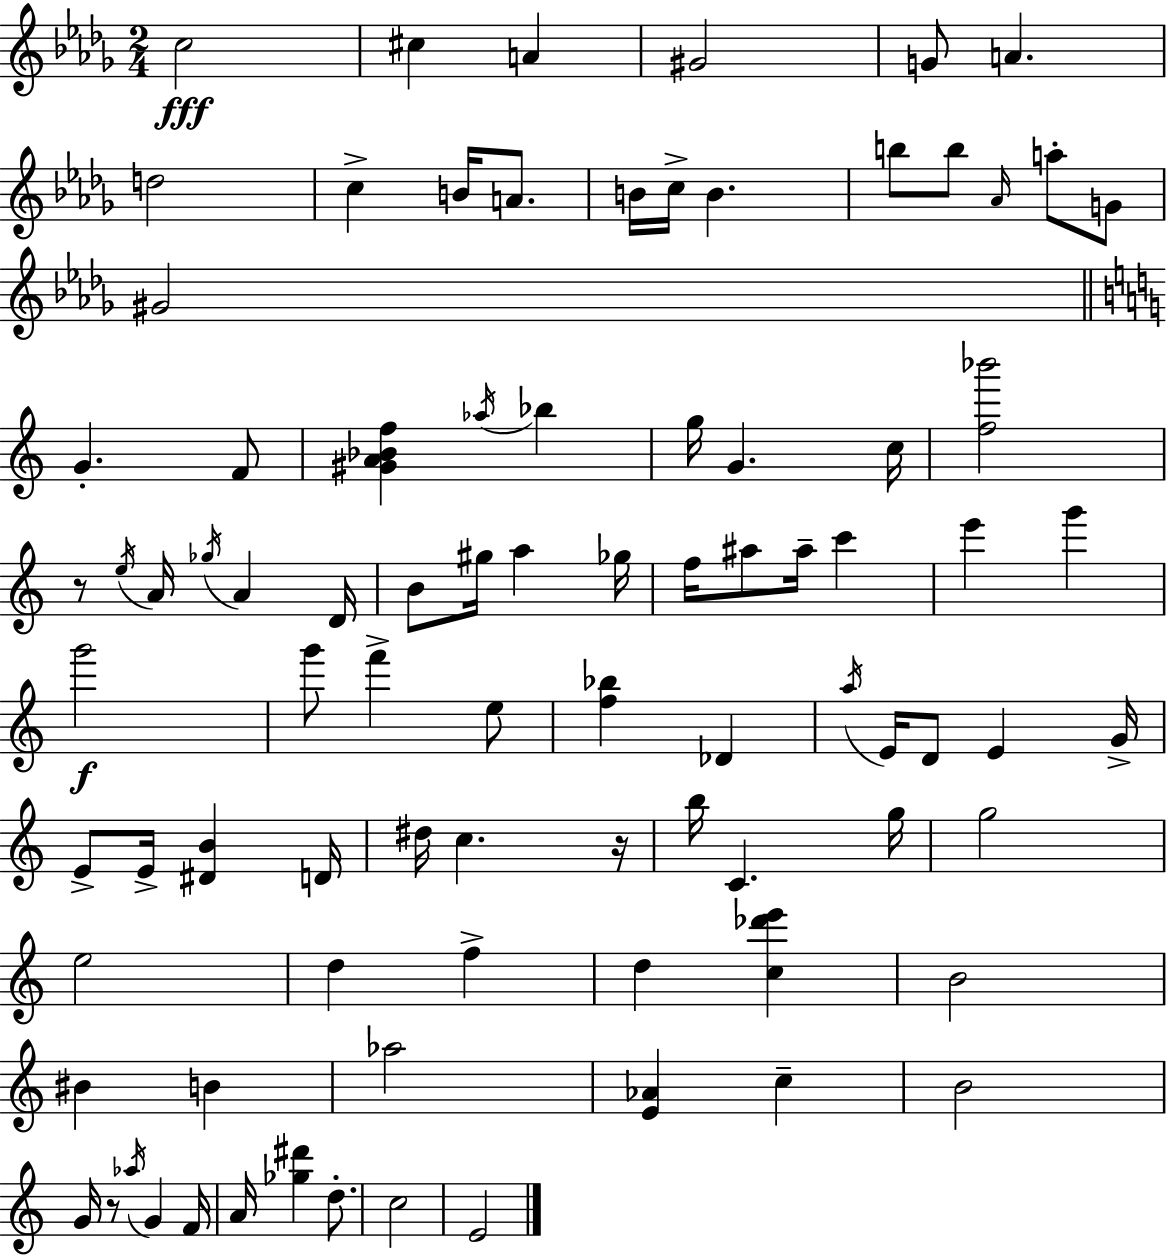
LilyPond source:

{
  \clef treble
  \numericTimeSignature
  \time 2/4
  \key bes \minor
  c''2\fff | cis''4 a'4 | gis'2 | g'8 a'4. | \break d''2 | c''4-> b'16 a'8. | b'16 c''16-> b'4. | b''8 b''8 \grace { aes'16 } a''8-. g'8 | \break gis'2 | \bar "||" \break \key c \major g'4.-. f'8 | <gis' a' bes' f''>4 \acciaccatura { aes''16 } bes''4 | g''16 g'4. c''16 | <f'' bes'''>2 | \break r8 \acciaccatura { e''16 } a'16 \acciaccatura { ges''16 } a'4 d'16 | b'8 gis''16 a''4 ges''16 | f''16 ais''8 ais''16-- c'''4 | e'''4 g'''4 | \break g'''2\f | g'''8 f'''4-> e''8 | <f'' bes''>4 des'4 | \acciaccatura { a''16 } e'16 d'8 e'4 g'16-> | \break e'8-> e'16-> <dis' b'>4 d'16 | dis''16 c''4. r16 | b''16 c'4. g''16 | g''2 | \break e''2 | d''4 f''4-> | d''4 <c'' des''' e'''>4 | b'2 | \break bis'4 b'4 | aes''2 | <e' aes'>4 c''4-- | b'2 | \break g'16 r8 \acciaccatura { aes''16 } g'4 f'16 | a'16 <ges'' dis'''>4 d''8.-. | c''2 | e'2 | \break \bar "|."
}